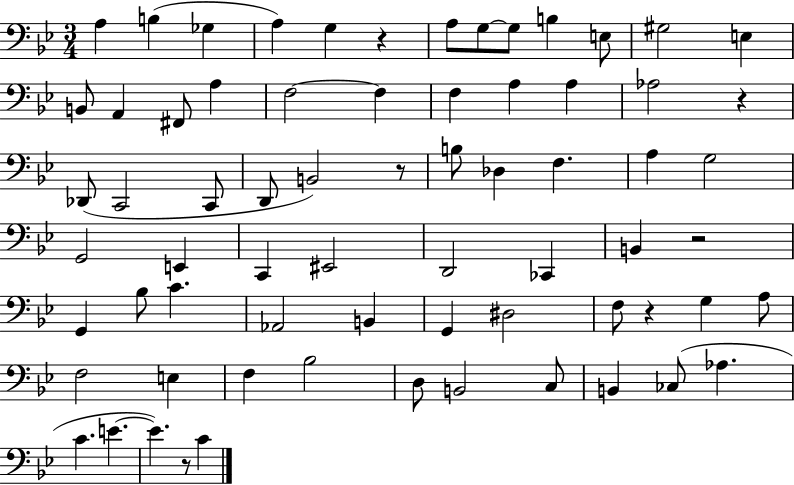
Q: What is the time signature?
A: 3/4